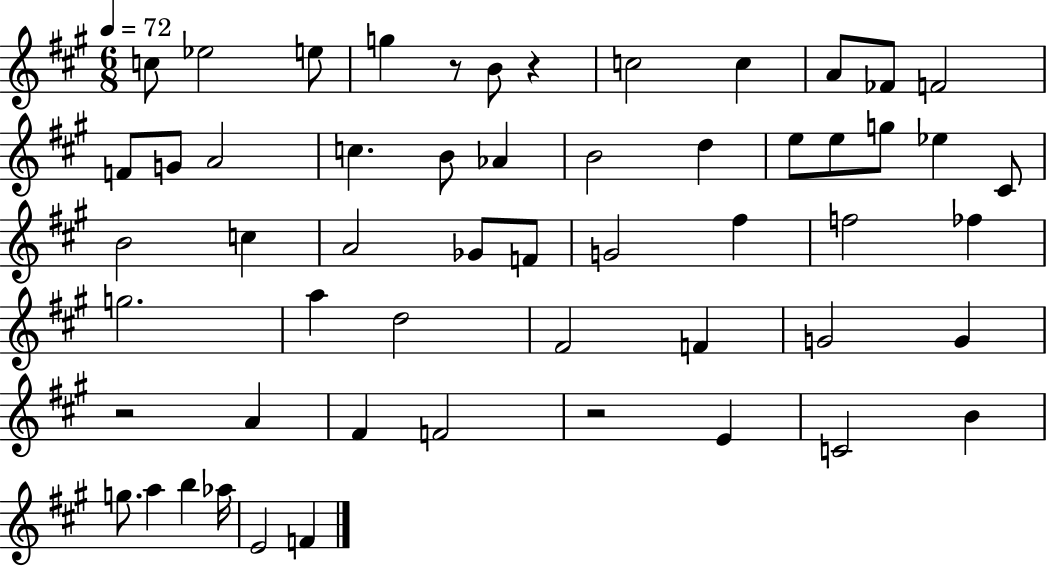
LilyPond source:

{
  \clef treble
  \numericTimeSignature
  \time 6/8
  \key a \major
  \tempo 4 = 72
  c''8 ees''2 e''8 | g''4 r8 b'8 r4 | c''2 c''4 | a'8 fes'8 f'2 | \break f'8 g'8 a'2 | c''4. b'8 aes'4 | b'2 d''4 | e''8 e''8 g''8 ees''4 cis'8 | \break b'2 c''4 | a'2 ges'8 f'8 | g'2 fis''4 | f''2 fes''4 | \break g''2. | a''4 d''2 | fis'2 f'4 | g'2 g'4 | \break r2 a'4 | fis'4 f'2 | r2 e'4 | c'2 b'4 | \break g''8. a''4 b''4 aes''16 | e'2 f'4 | \bar "|."
}